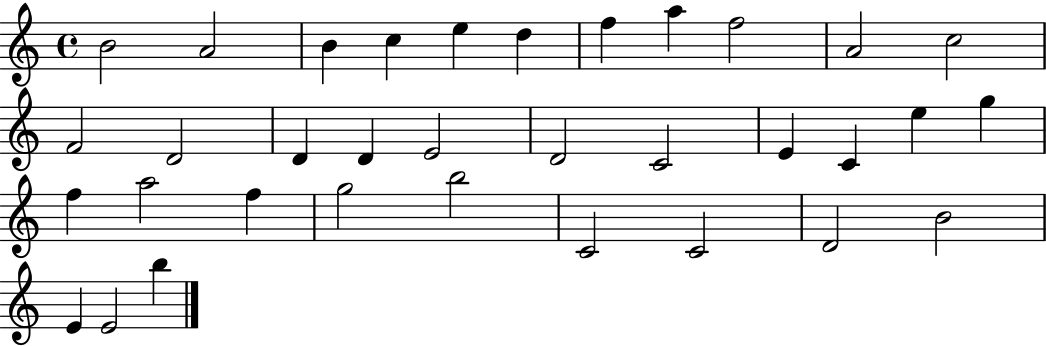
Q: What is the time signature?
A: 4/4